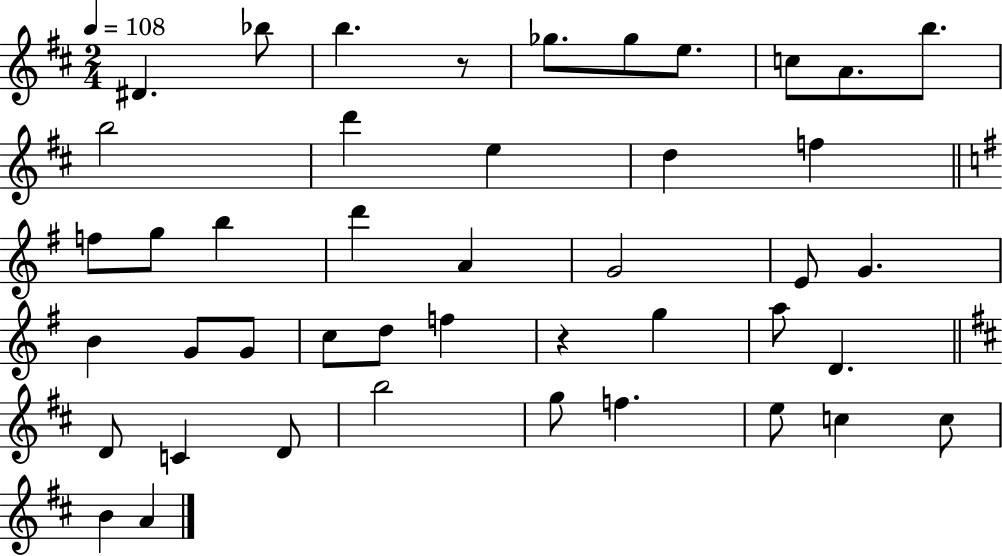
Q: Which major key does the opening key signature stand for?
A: D major